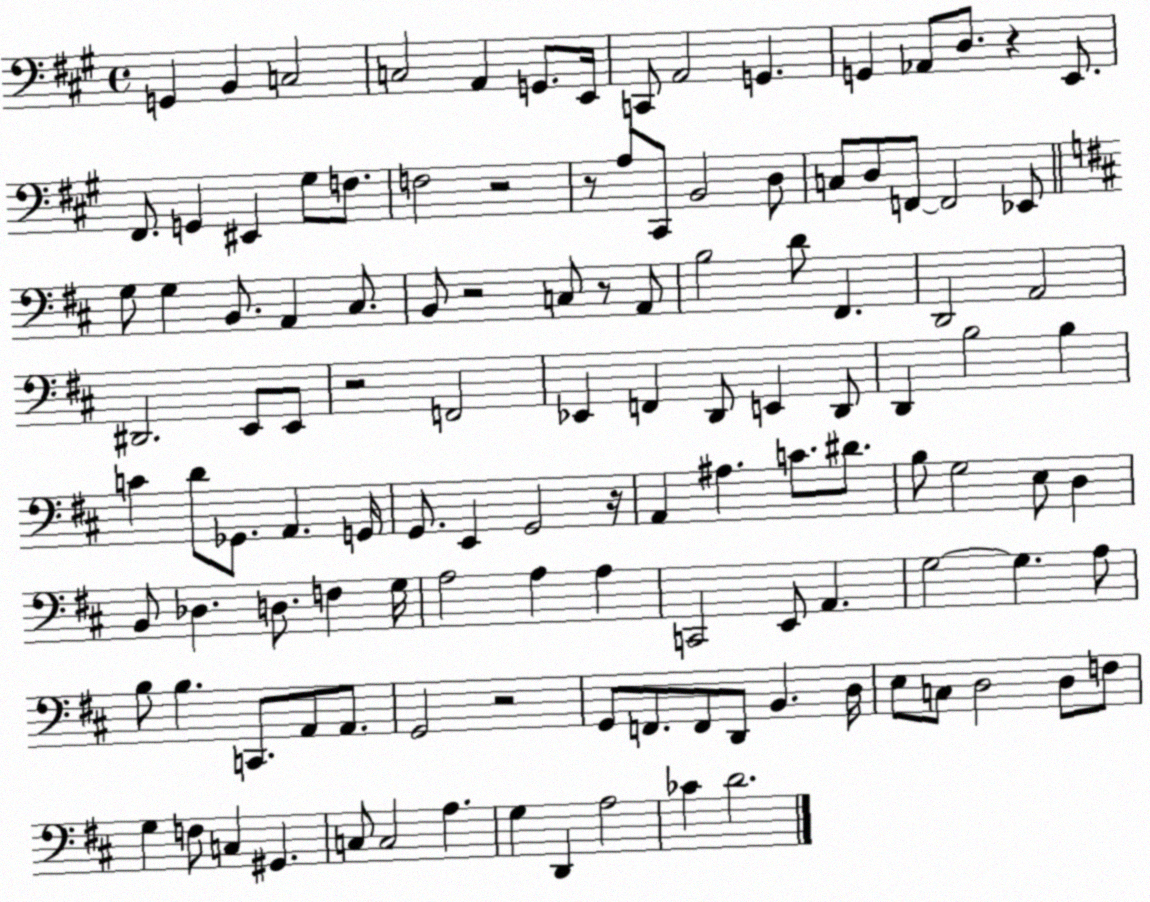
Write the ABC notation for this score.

X:1
T:
M:C
L:1/8
K:A clef=bass
=G,,2 B,,2 =C,4 | =C,4 A,,2 =G,,3/2 E,,/2 | =C,, A,,4 =G,,3 | =G,,2 _A,, D,3/2 z2 E,,3/2 |
F,,3/2 =G,,2 ^E,,2 ^G, =F,3/2 | =F,4 z4 | z A, C,, B,,4 D, | =C, D, =F,,- =F,,4 _E,, ||
K:D clef=bass
G, G,2 B,,3/2 A,,2 C,3/2 | B,, z4 =C, z A,, | B,4 D F,,3 | D,,4 A,,4 |
^D,,6 E,, E,, | z4 =F,,4 | _E,,2 =F,,2 D,, =E,,2 D,, | D,,2 B,4 B,2 |
=C2 D _G,,3/2 A,,3 =G,,/2 | G,,3/2 E,,2 G,,4 z/2 | A,,2 ^A,3 =C3/2 ^D3/2 | B, G,4 E, D,2 |
B,, _D,3 =D,3/2 =F,2 G,/2 | A,4 A,2 A,2 | =C,,4 E,, A,,3 | G,4- G,3 A, |
B, B,3 =C,,3/2 A,, A,,3/2 | G,,4 z4 | G,, =F,,3/2 =F,, D,, B,,3 D,/2 | E, =C, D,4 D, =F, |
G,2 =F, =C,2 ^G,,3 | =C, =C,4 A,3 | G,2 D,,2 A,4 | _C2 D6 |]